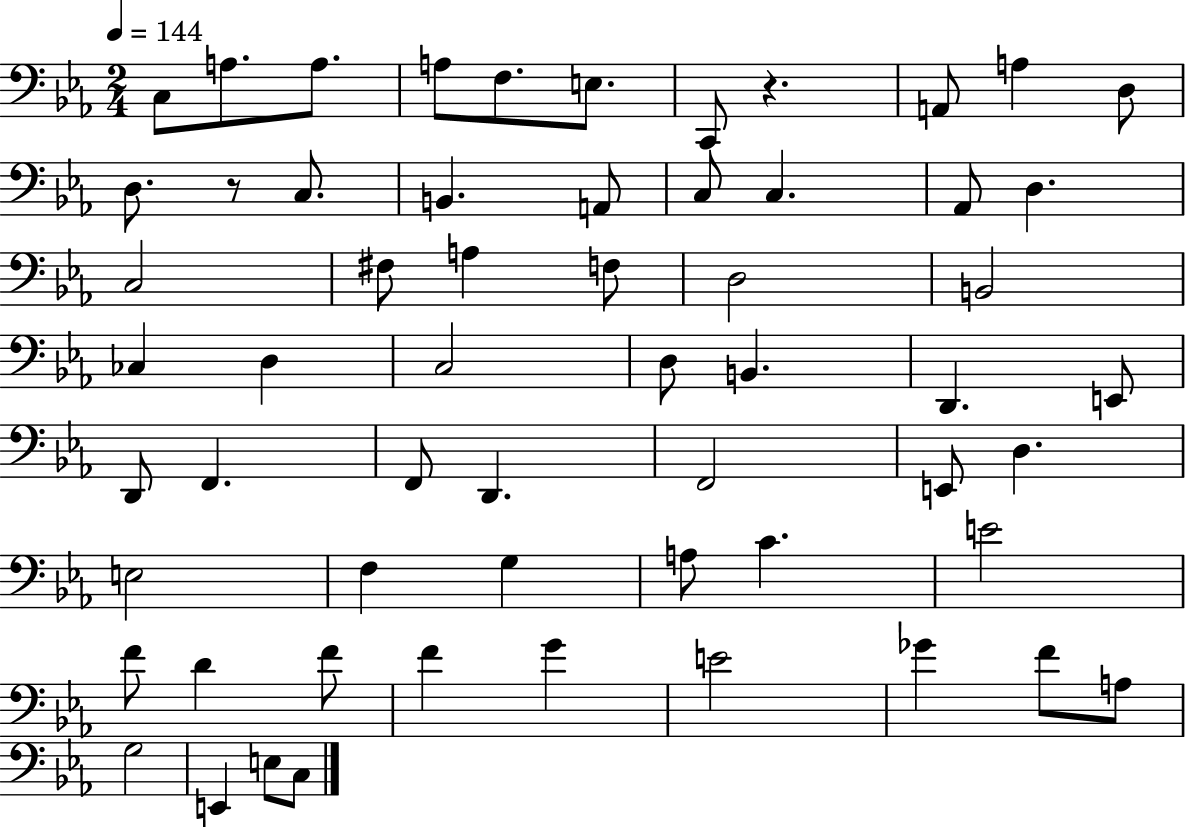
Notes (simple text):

C3/e A3/e. A3/e. A3/e F3/e. E3/e. C2/e R/q. A2/e A3/q D3/e D3/e. R/e C3/e. B2/q. A2/e C3/e C3/q. Ab2/e D3/q. C3/h F#3/e A3/q F3/e D3/h B2/h Cb3/q D3/q C3/h D3/e B2/q. D2/q. E2/e D2/e F2/q. F2/e D2/q. F2/h E2/e D3/q. E3/h F3/q G3/q A3/e C4/q. E4/h F4/e D4/q F4/e F4/q G4/q E4/h Gb4/q F4/e A3/e G3/h E2/q E3/e C3/e